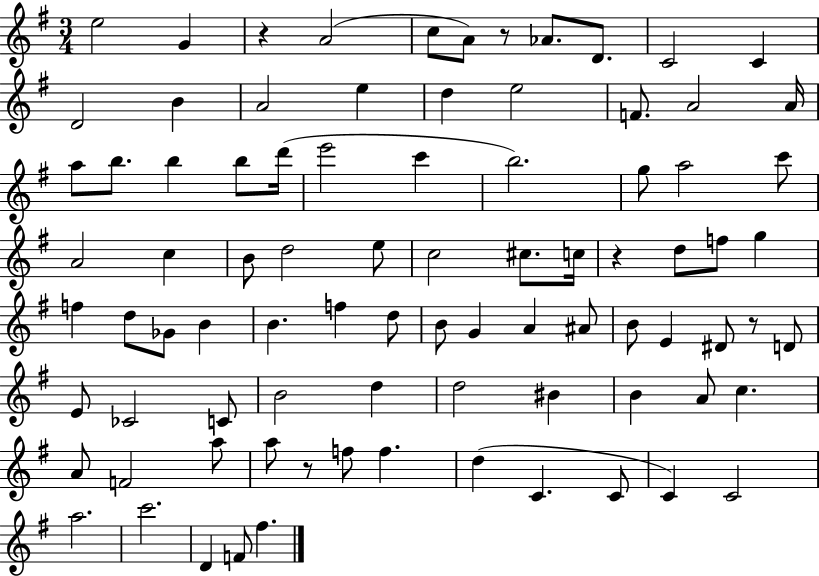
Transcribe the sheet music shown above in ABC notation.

X:1
T:
M:3/4
L:1/8
K:G
e4 G2 | z2 (A4 | c A) z _A3/2 D3/2 | C4 C2 |
D4 B2 | A4 e2 | d2 e4 | =F3/2 A4 A/2 |
a b3/2 b2 b (d'/2 | e'4 c'2 | b6) | g a4 c' |
A4 c2 | B d4 e | c4 ^c3/2 =c/2 | z2 d =f g2 |
=f2 d _G B2 | B3 =f2 d | B G2 A2 ^A | B E2 ^D z =D |
E _C4 =C | B4 d2 | d4 ^B2 | B2 A c3 |
A =F4 a | a z =f =f3 | (d2 C3 C | C2) C4 |
a6 | c'6 | D2 =F ^f3 |]